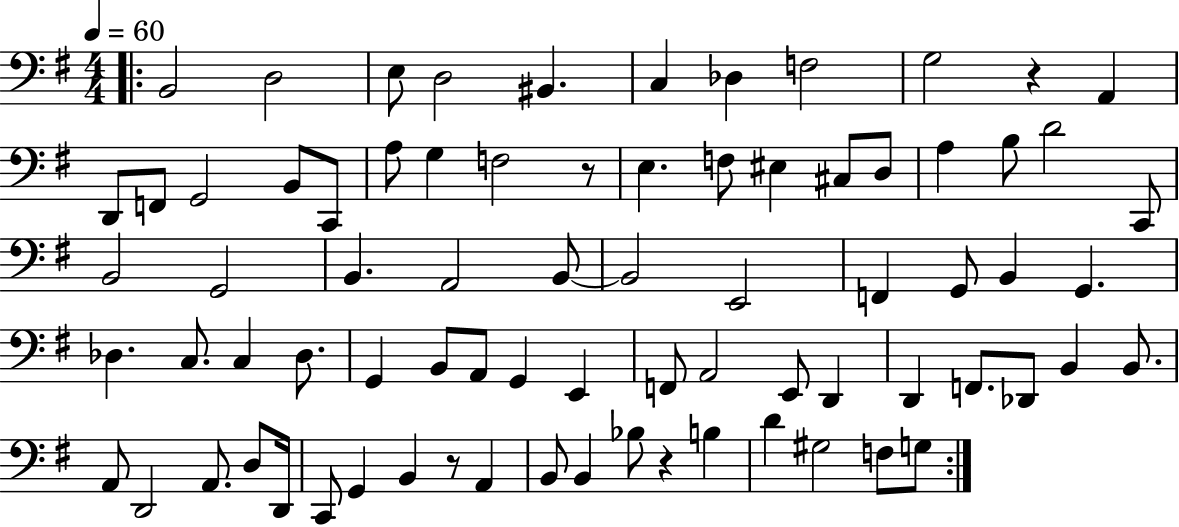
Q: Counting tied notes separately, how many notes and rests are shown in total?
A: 77